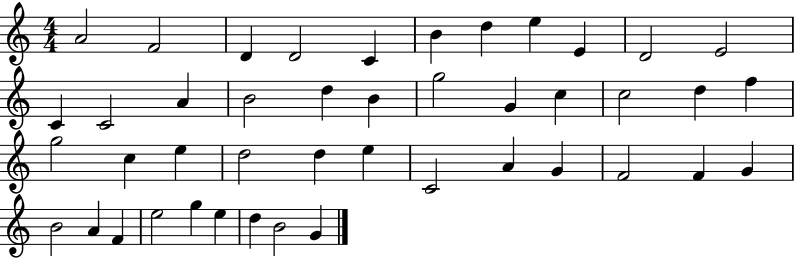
A4/h F4/h D4/q D4/h C4/q B4/q D5/q E5/q E4/q D4/h E4/h C4/q C4/h A4/q B4/h D5/q B4/q G5/h G4/q C5/q C5/h D5/q F5/q G5/h C5/q E5/q D5/h D5/q E5/q C4/h A4/q G4/q F4/h F4/q G4/q B4/h A4/q F4/q E5/h G5/q E5/q D5/q B4/h G4/q